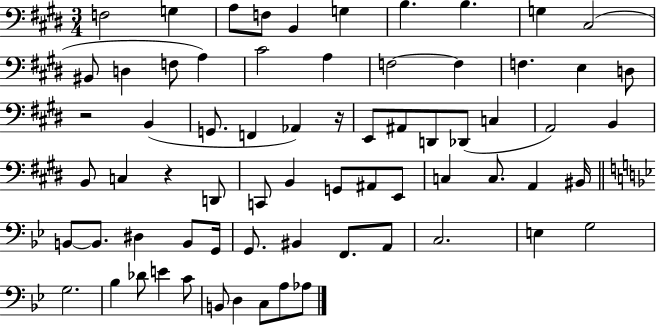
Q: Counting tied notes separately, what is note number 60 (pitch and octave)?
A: E4